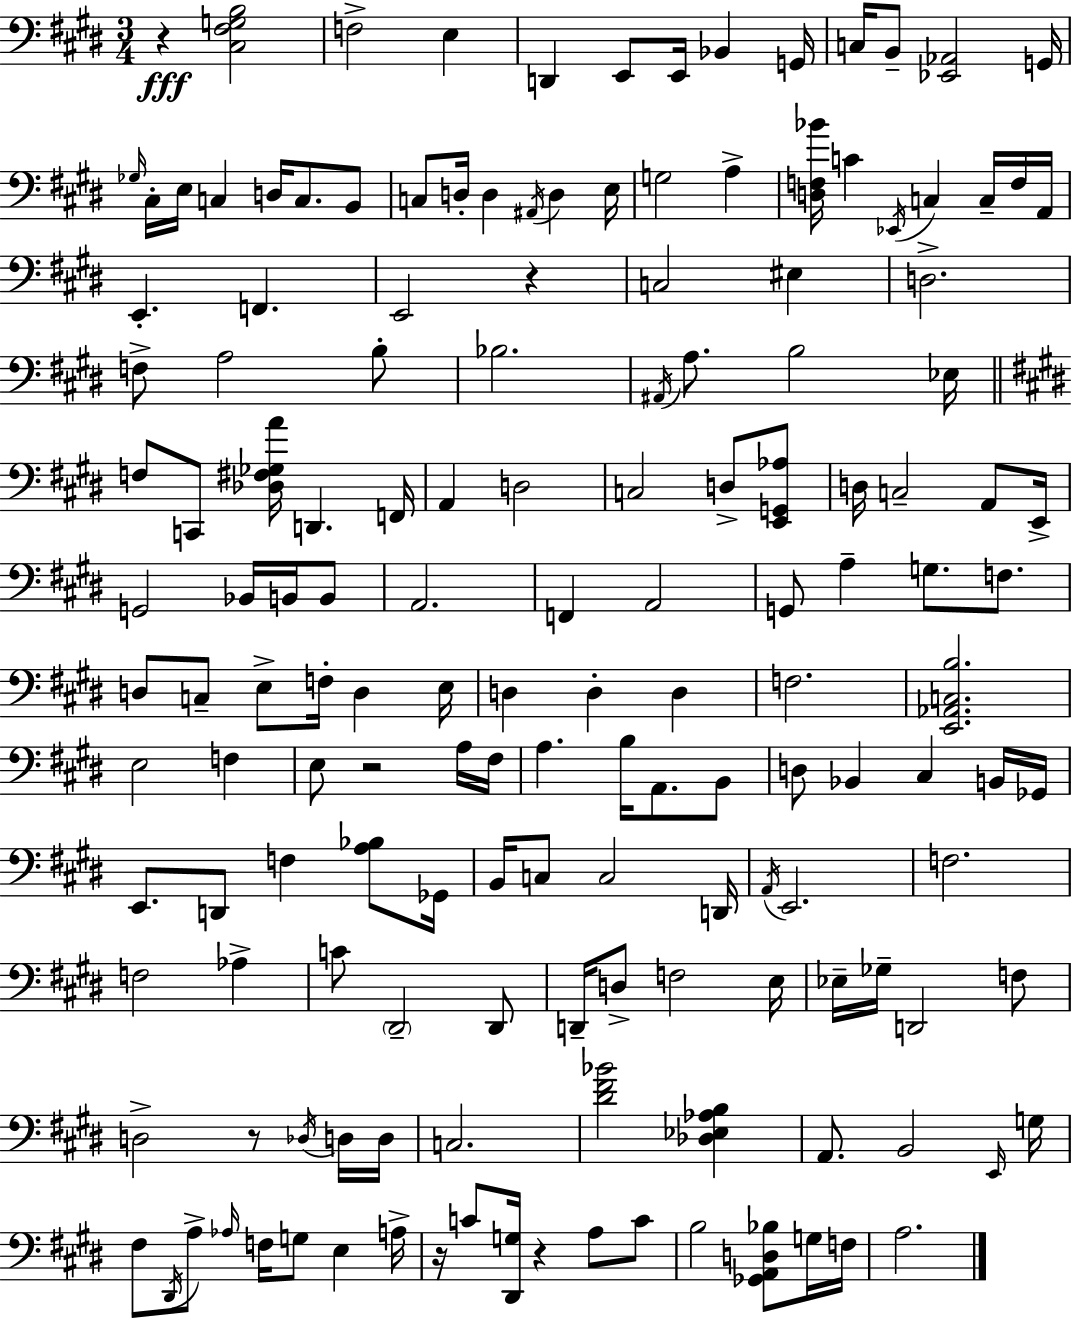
R/q [C#3,F#3,G3,B3]/h F3/h E3/q D2/q E2/e E2/s Bb2/q G2/s C3/s B2/e [Eb2,Ab2]/h G2/s {Gb3/s} C#3/s E3/s C3/q D3/s C3/e. B2/e C3/e D3/s D3/q {A#2/s} D3/q E3/s G3/h A3/q [D3,F3,Bb4]/s C4/q {Eb2/s} C3/q C3/s F3/s A2/s E2/q. F2/q. E2/h R/q C3/h E#3/q D3/h. F3/e A3/h B3/e Bb3/h. {A#2/s} A3/e. B3/h Eb3/s F3/e C2/e [Db3,F#3,Gb3,A4]/s D2/q. F2/s A2/q D3/h C3/h D3/e [E2,G2,Ab3]/e D3/s C3/h A2/e E2/s G2/h Bb2/s B2/s B2/e A2/h. F2/q A2/h G2/e A3/q G3/e. F3/e. D3/e C3/e E3/e F3/s D3/q E3/s D3/q D3/q D3/q F3/h. [E2,Ab2,C3,B3]/h. E3/h F3/q E3/e R/h A3/s F#3/s A3/q. B3/s A2/e. B2/e D3/e Bb2/q C#3/q B2/s Gb2/s E2/e. D2/e F3/q [A3,Bb3]/e Gb2/s B2/s C3/e C3/h D2/s {A2/s} E2/h. F3/h. F3/h Ab3/q C4/e D#2/h D#2/e D2/s D3/e F3/h E3/s Eb3/s Gb3/s D2/h F3/e D3/h R/e {Db3/s} D3/s D3/s C3/h. [D#4,F#4,Bb4]/h [Db3,Eb3,Ab3,B3]/q A2/e. B2/h {E2/s} G3/s F#3/e {D#2/s} A3/e {Ab3/s} F3/s G3/e E3/q A3/s R/s C4/e [D#2,G3]/s R/q A3/e C4/e B3/h [Gb2,A2,D3,Bb3]/e G3/s F3/s A3/h.